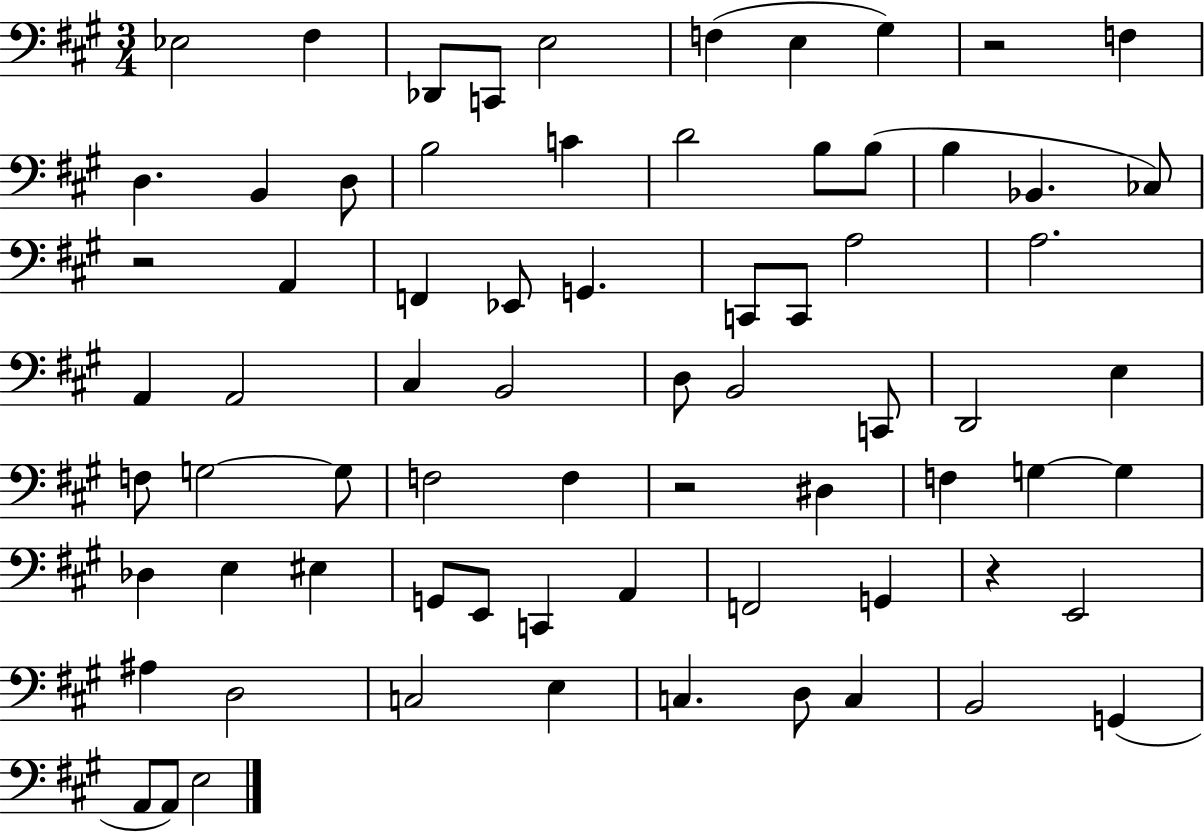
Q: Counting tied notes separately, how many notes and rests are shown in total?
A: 72